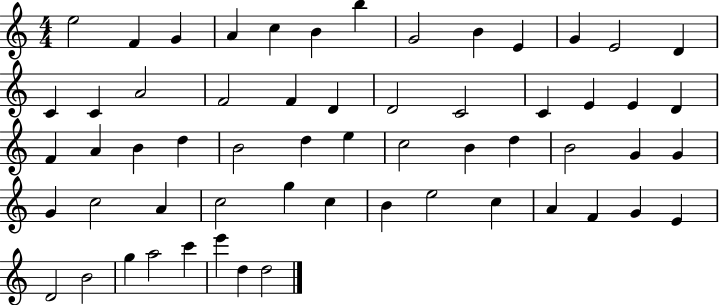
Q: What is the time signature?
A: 4/4